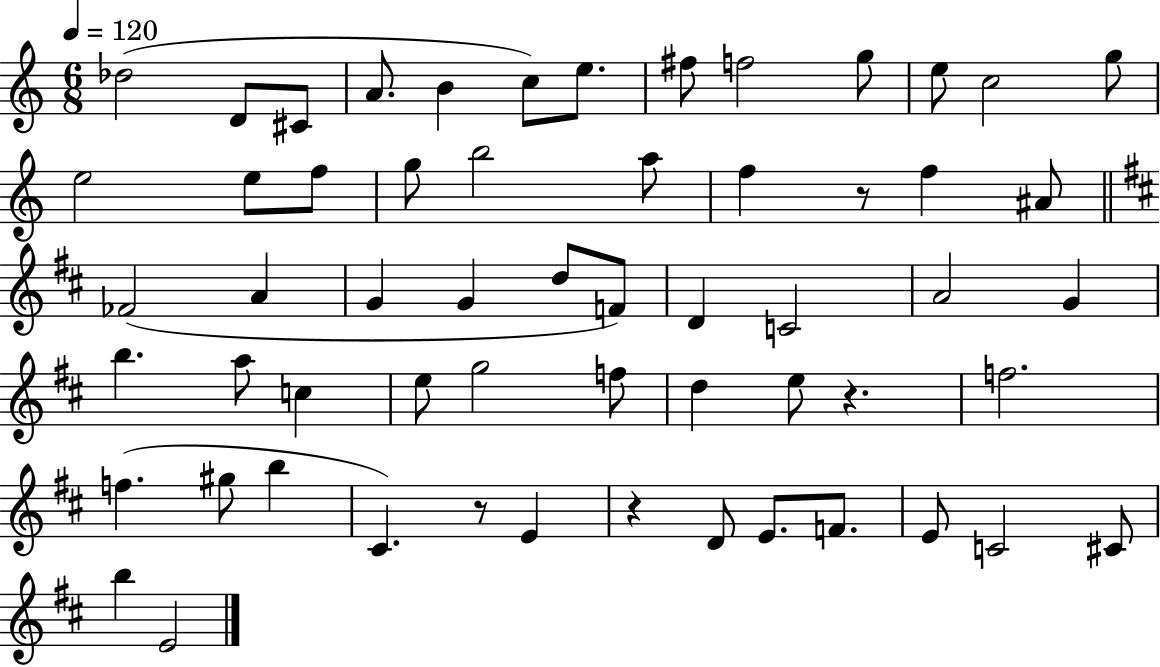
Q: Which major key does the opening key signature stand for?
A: C major